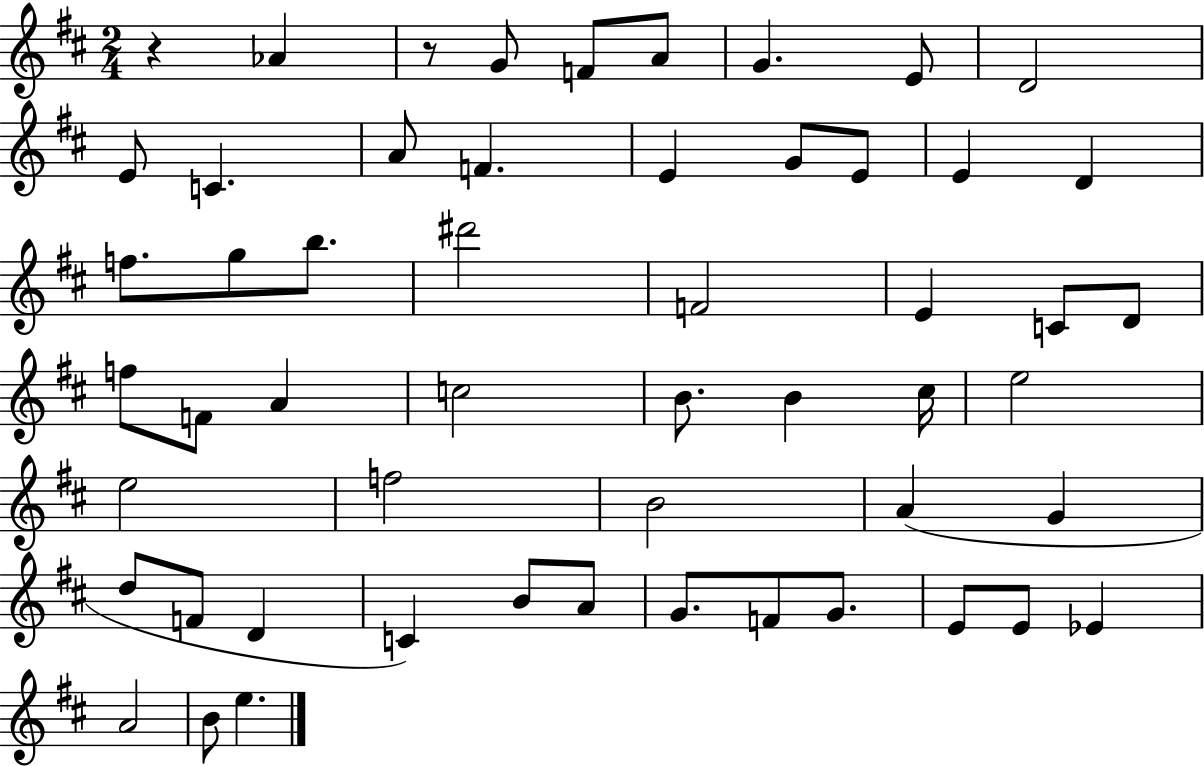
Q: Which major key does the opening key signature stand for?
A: D major